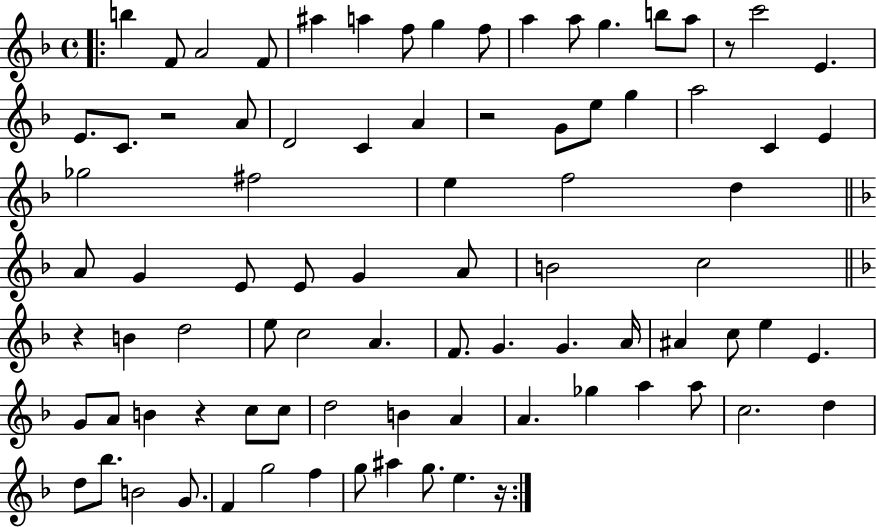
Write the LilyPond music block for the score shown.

{
  \clef treble
  \time 4/4
  \defaultTimeSignature
  \key f \major
  \repeat volta 2 { \bar ".|:" b''4 f'8 a'2 f'8 | ais''4 a''4 f''8 g''4 f''8 | a''4 a''8 g''4. b''8 a''8 | r8 c'''2 e'4. | \break e'8. c'8. r2 a'8 | d'2 c'4 a'4 | r2 g'8 e''8 g''4 | a''2 c'4 e'4 | \break ges''2 fis''2 | e''4 f''2 d''4 | \bar "||" \break \key f \major a'8 g'4 e'8 e'8 g'4 a'8 | b'2 c''2 | \bar "||" \break \key f \major r4 b'4 d''2 | e''8 c''2 a'4. | f'8. g'4. g'4. a'16 | ais'4 c''8 e''4 e'4. | \break g'8 a'8 b'4 r4 c''8 c''8 | d''2 b'4 a'4 | a'4. ges''4 a''4 a''8 | c''2. d''4 | \break d''8 bes''8. b'2 g'8. | f'4 g''2 f''4 | g''8 ais''4 g''8. e''4. r16 | }
}